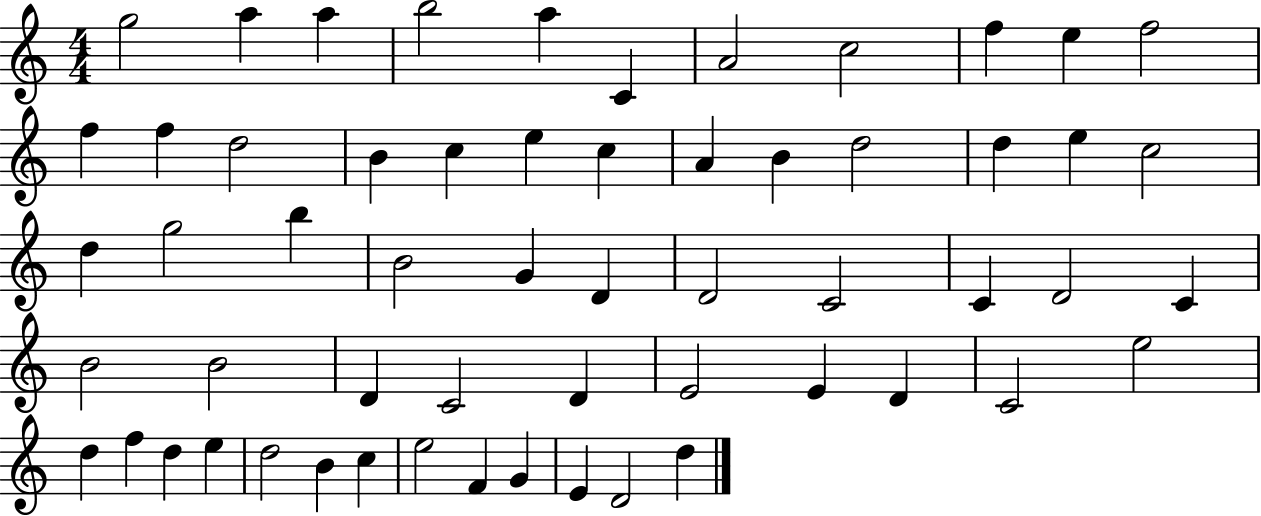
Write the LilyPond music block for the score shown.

{
  \clef treble
  \numericTimeSignature
  \time 4/4
  \key c \major
  g''2 a''4 a''4 | b''2 a''4 c'4 | a'2 c''2 | f''4 e''4 f''2 | \break f''4 f''4 d''2 | b'4 c''4 e''4 c''4 | a'4 b'4 d''2 | d''4 e''4 c''2 | \break d''4 g''2 b''4 | b'2 g'4 d'4 | d'2 c'2 | c'4 d'2 c'4 | \break b'2 b'2 | d'4 c'2 d'4 | e'2 e'4 d'4 | c'2 e''2 | \break d''4 f''4 d''4 e''4 | d''2 b'4 c''4 | e''2 f'4 g'4 | e'4 d'2 d''4 | \break \bar "|."
}